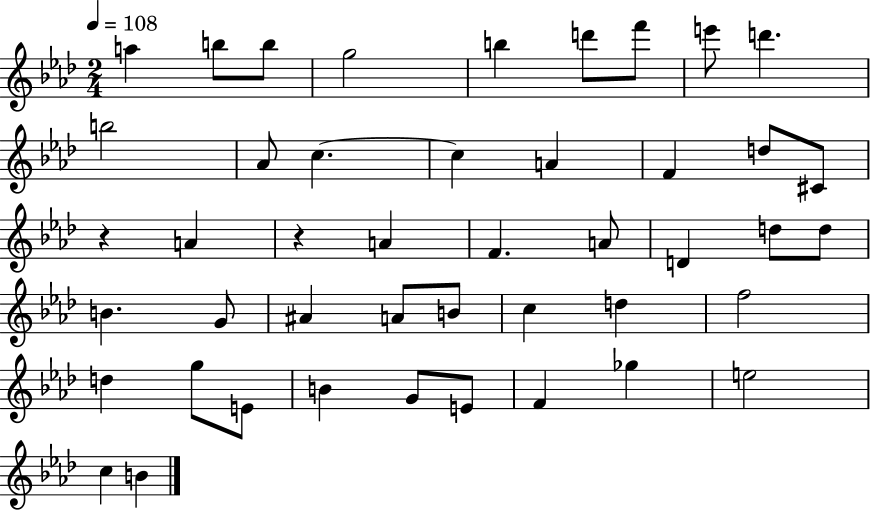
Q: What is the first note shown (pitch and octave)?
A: A5